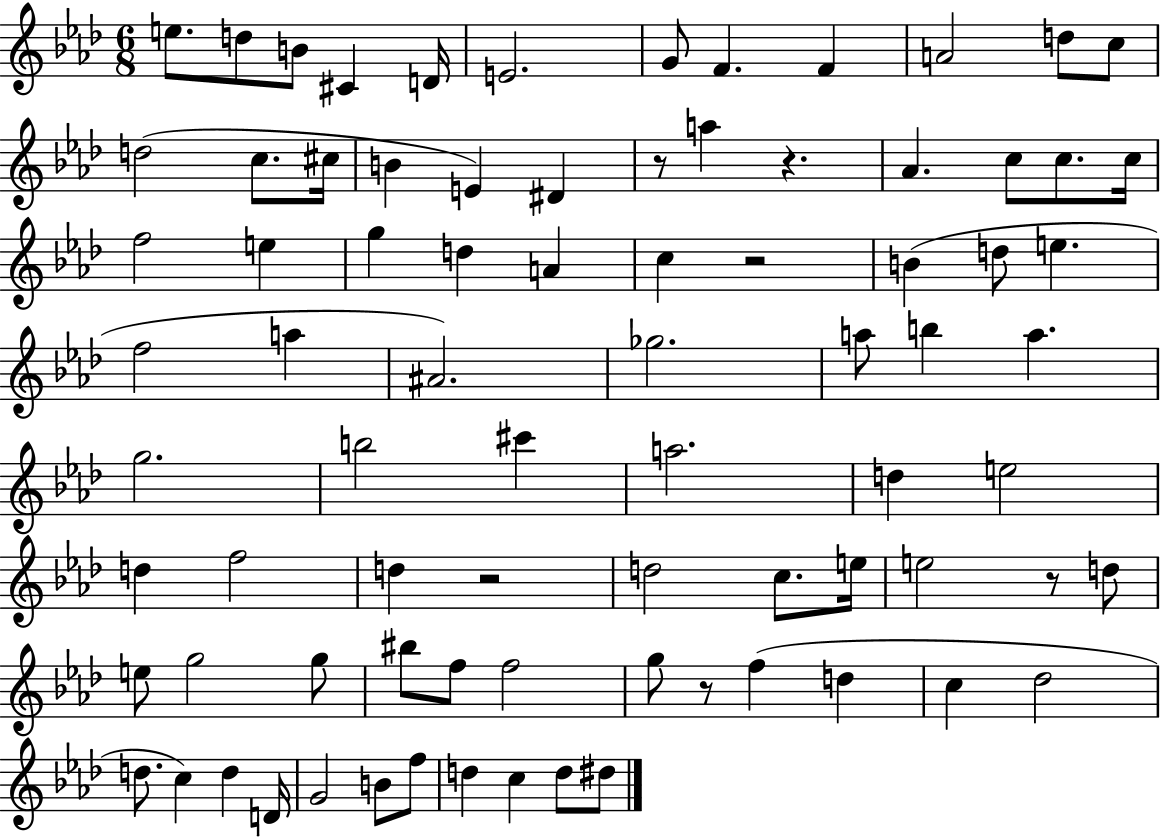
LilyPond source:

{
  \clef treble
  \numericTimeSignature
  \time 6/8
  \key aes \major
  e''8. d''8 b'8 cis'4 d'16 | e'2. | g'8 f'4. f'4 | a'2 d''8 c''8 | \break d''2( c''8. cis''16 | b'4 e'4) dis'4 | r8 a''4 r4. | aes'4. c''8 c''8. c''16 | \break f''2 e''4 | g''4 d''4 a'4 | c''4 r2 | b'4( d''8 e''4. | \break f''2 a''4 | ais'2.) | ges''2. | a''8 b''4 a''4. | \break g''2. | b''2 cis'''4 | a''2. | d''4 e''2 | \break d''4 f''2 | d''4 r2 | d''2 c''8. e''16 | e''2 r8 d''8 | \break e''8 g''2 g''8 | bis''8 f''8 f''2 | g''8 r8 f''4( d''4 | c''4 des''2 | \break d''8. c''4) d''4 d'16 | g'2 b'8 f''8 | d''4 c''4 d''8 dis''8 | \bar "|."
}